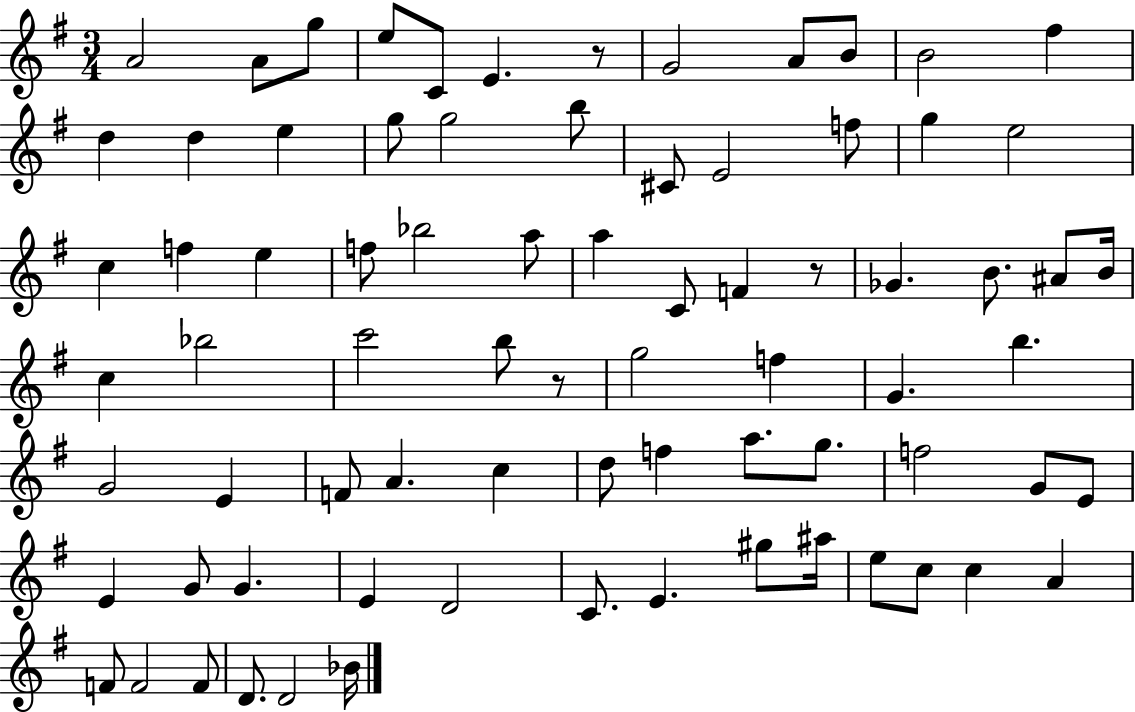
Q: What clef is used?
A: treble